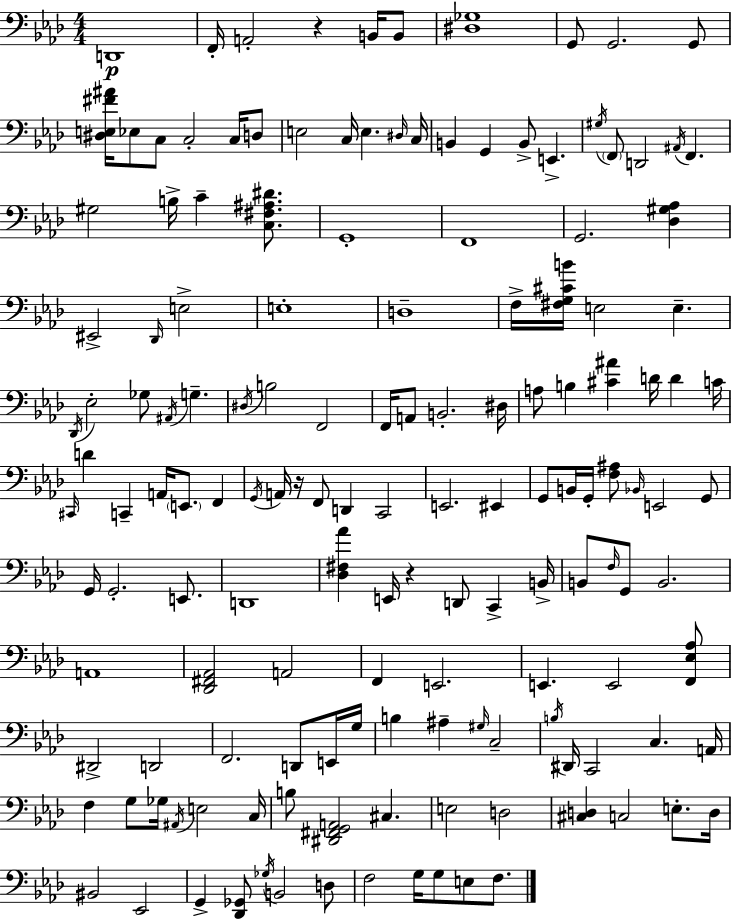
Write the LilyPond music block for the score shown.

{
  \clef bass
  \numericTimeSignature
  \time 4/4
  \key aes \major
  d,1\p | f,16-. a,2-. r4 b,16 b,8 | <dis ges>1 | g,8 g,2. g,8 | \break <dis e fis' ais'>16 ees8 c8 c2-. c16 d8 | e2 c16 e4. \grace { dis16 } c16 | b,4 g,4 b,8-> e,4.-> | \acciaccatura { gis16 } \parenthesize f,8 d,2 \acciaccatura { ais,16 } f,4. | \break gis2 b16-> c'4-- <c fis ais dis'>8. | g,1-. | f,1 | g,2. <des gis aes>4 | \break eis,2-> \grace { des,16 } e2-> | e1-. | d1-- | f16-> <fis g cis' b'>16 e2 e4.-- | \break \acciaccatura { des,16 } ees2-. ges8 \acciaccatura { ais,16 } g4.-- | \acciaccatura { dis16 } b2 f,2 | f,16 a,8 b,2.-. dis16 | a8 b4 <cis' ais'>4 d'16 d'4 c'16 | \break \grace { cis,16 } d'4 c,4-- a,16 \parenthesize e,8. f,4 | \acciaccatura { g,16 } a,16 r16 f,8 d,4 c,2 | e,2. eis,4 | g,8 b,16 g,16-. <f ais>8 \grace { bes,16 } e,2 g,8 | \break g,16 g,2.-. e,8. | d,1 | <des fis aes'>4 e,16 r4 d,8 c,4-> b,16-> | b,8 \grace { f16 } g,8 b,2. | \break a,1 | <des, fis, aes,>2 a,2 | f,4 e,2. | e,4. e,2 <f, ees aes>8 | \break dis,2-> d,2 | f,2. d,8 e,16 g16 | b4 ais4-- \grace { gis16 } c2-- | \acciaccatura { b16 } dis,16 c,2 c4. a,16 | \break f4 g8 ges16 \acciaccatura { ais,16 } e2 c16 | b8 <dis, fis, g, a,>2 cis4. | e2 d2 | <cis d>4 c2 e8.-. d16 | \break bis,2 ees,2 | g,4-> <des, ges,>8 \acciaccatura { ges16 } b,2 d8 | f2 g16 g8 e8 f8. | \bar "|."
}